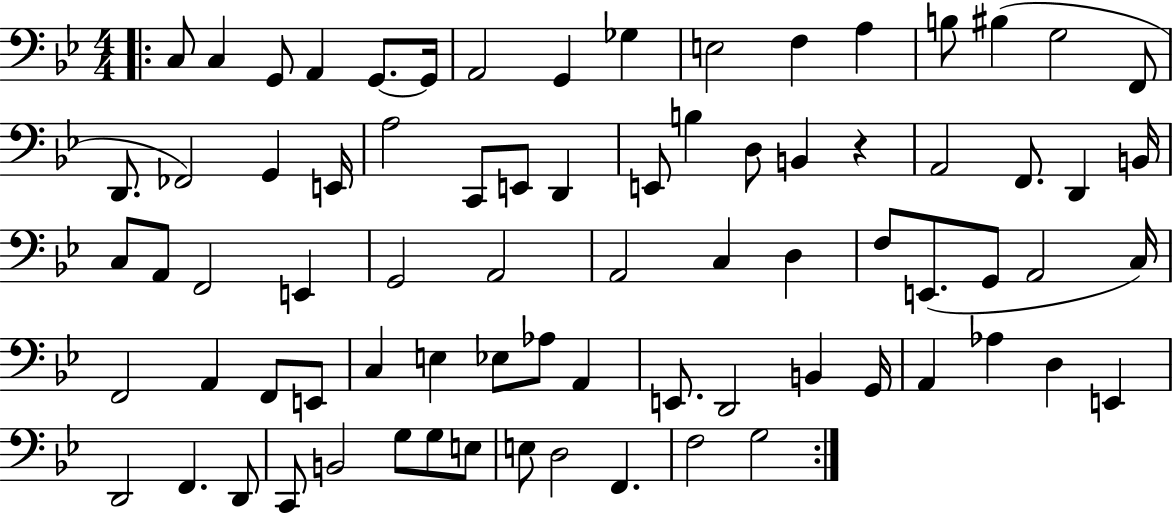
C3/e C3/q G2/e A2/q G2/e. G2/s A2/h G2/q Gb3/q E3/h F3/q A3/q B3/e B#3/q G3/h F2/e D2/e. Fb2/h G2/q E2/s A3/h C2/e E2/e D2/q E2/e B3/q D3/e B2/q R/q A2/h F2/e. D2/q B2/s C3/e A2/e F2/h E2/q G2/h A2/h A2/h C3/q D3/q F3/e E2/e. G2/e A2/h C3/s F2/h A2/q F2/e E2/e C3/q E3/q Eb3/e Ab3/e A2/q E2/e. D2/h B2/q G2/s A2/q Ab3/q D3/q E2/q D2/h F2/q. D2/e C2/e B2/h G3/e G3/e E3/e E3/e D3/h F2/q. F3/h G3/h